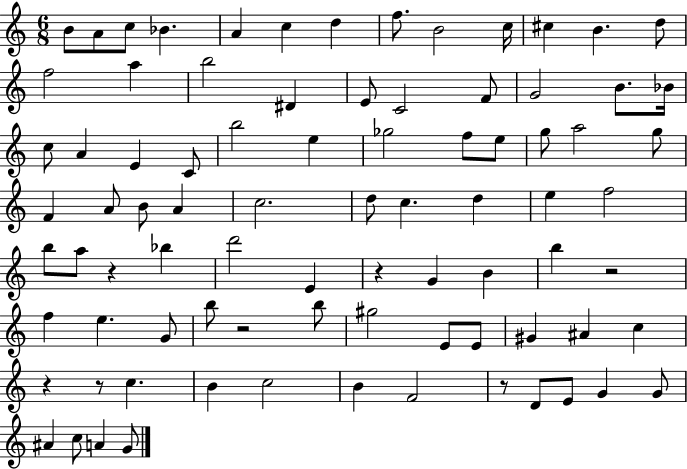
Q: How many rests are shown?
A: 7